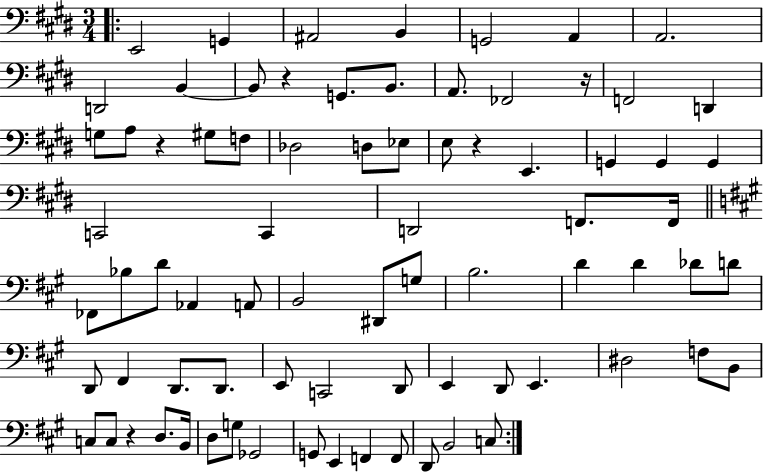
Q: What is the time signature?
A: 3/4